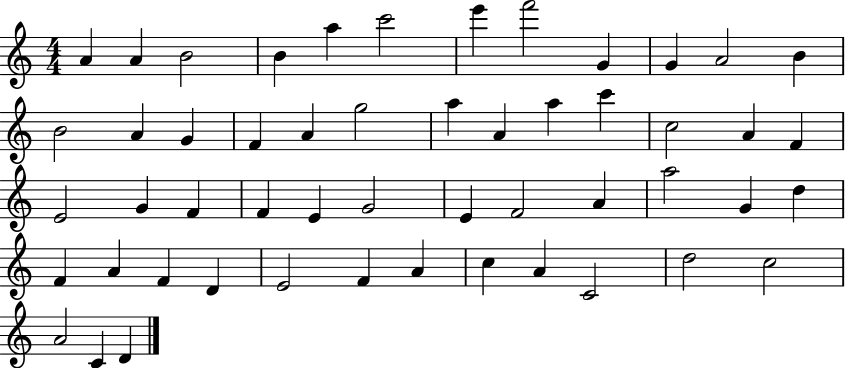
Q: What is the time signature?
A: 4/4